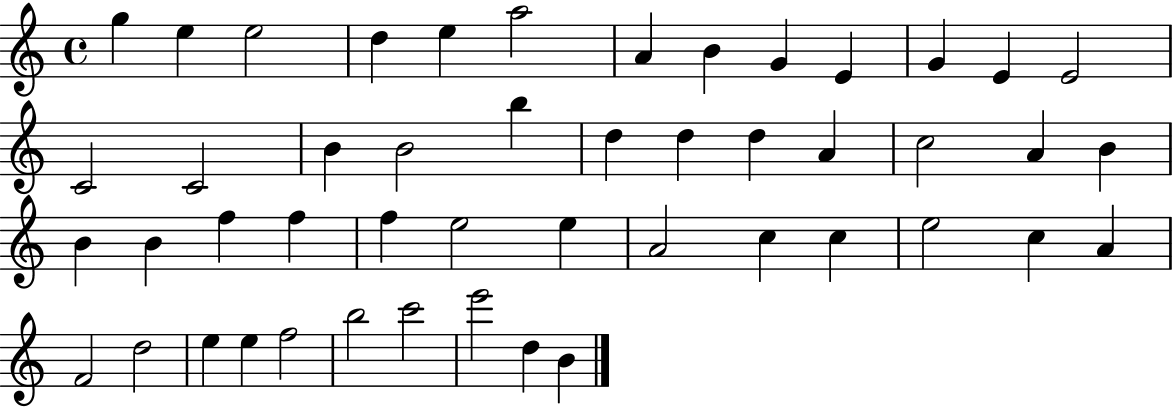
X:1
T:
M:C
L:1/8
K:C
g2 e2 e4 | d2 e2 a4 | A2 B2 G2 E2 | G2 E2 E4 |
C4 C4 | B2 B4 b2 | d2 d2 d2 A2 | c4 A2 B2 |
B2 B2 f2 f2 | f2 e4 e2 | A4 c2 c2 | e4 c2 A2 |
F4 d4 | e2 e2 f4 | b4 c'4 | e'4 d2 B2 |]